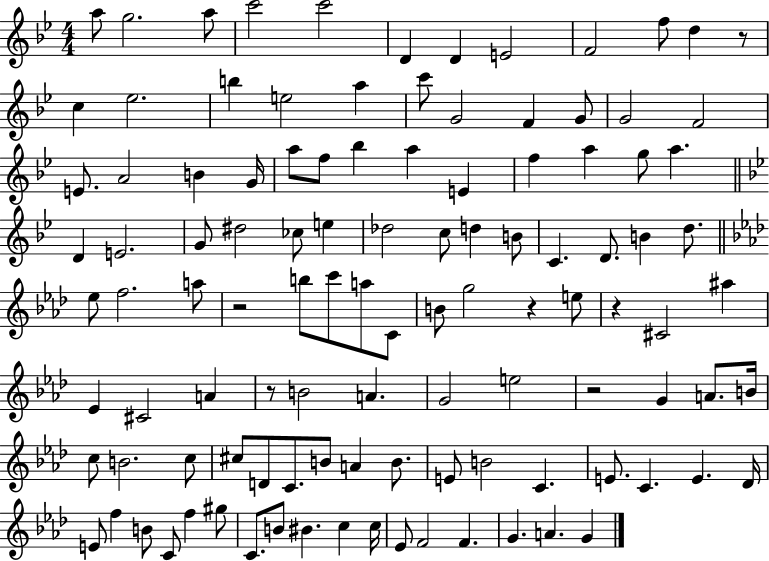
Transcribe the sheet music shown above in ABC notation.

X:1
T:
M:4/4
L:1/8
K:Bb
a g6 a | c'4 c'4 | D2 D2 =E4 | F4 f d2 z |
c2 e6 | =b2 =e4 a2 | c' G4 F2 G | G4 F4 |
=E3/2 A4 =B2 G/2 | a f b2 a2 =E2 | f2 a2 g a3 ||
K:Bb
D2 =E6 | G ^d4 _c =e2 | _d4 c =d2 =B | C3 D3/2 =B2 d3/2 ||
K:Ab
e f6 =a | z4 =b c' =a C | =B g4 z2 =e | z2 ^C4 ^a2 |
E2 ^C4 =A2 | z =B4 =A3 | G4 =e4 | z4 G2 =A3/2 =B/2 |
c =B6 c | ^c =D =C3/2 =B =A2 =B3/2 | =E =B4 C3 | =E3/2 C3 =E3 D/2 |
=E f2 =B C f2 ^g | C3/2 =B ^B3 c2 c/2 | E F4 F3 | G3 =A3 G2 |]